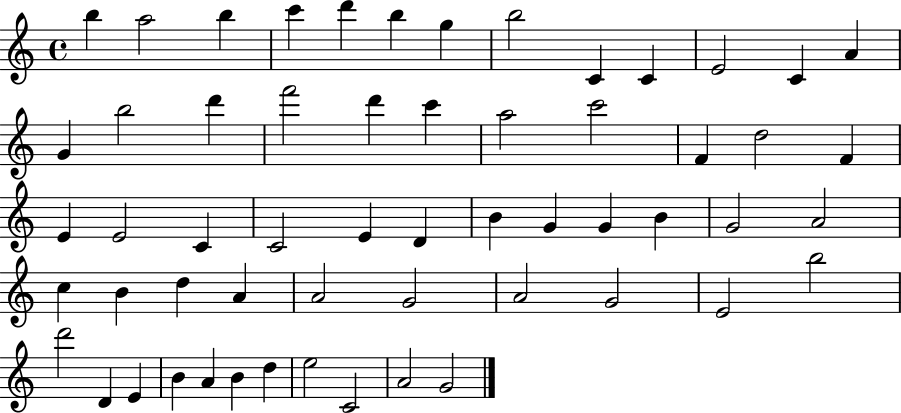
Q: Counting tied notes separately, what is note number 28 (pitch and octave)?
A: C4